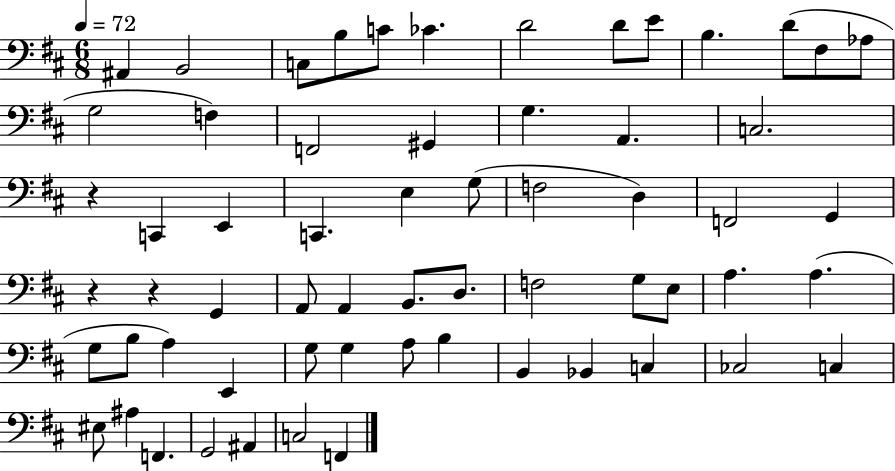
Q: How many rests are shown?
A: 3